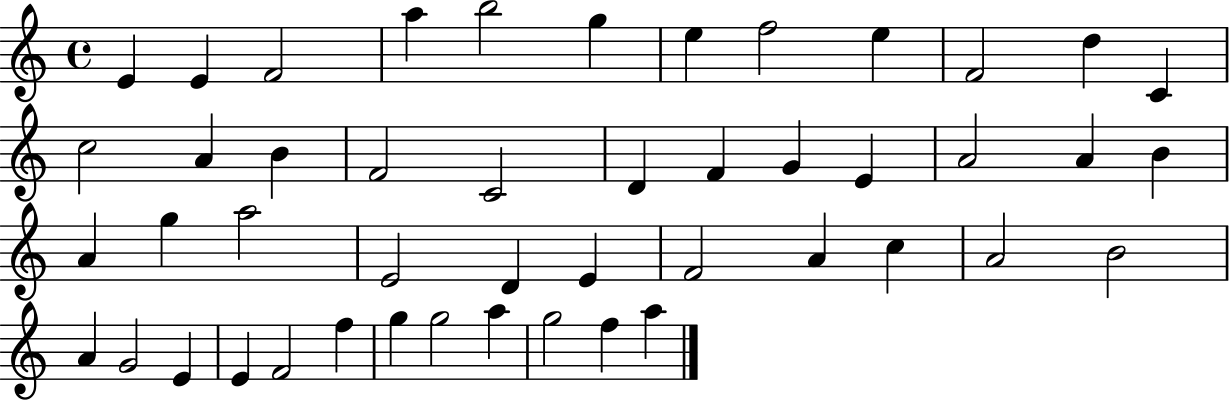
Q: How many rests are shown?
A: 0